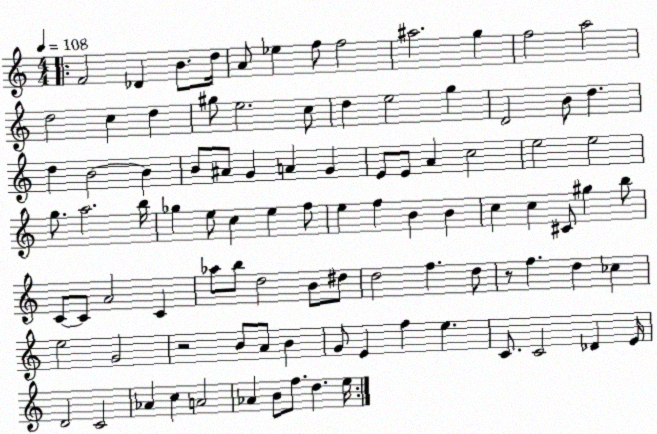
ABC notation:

X:1
T:
M:4/4
L:1/8
Q:1/4=108
K:C
|: F4 _D2 B3/2 =d/2 | A _e2 f f4 | ^a6 g2 | f4 a4 |
d4 c2 d2 | ^g e6 c | d2 e4 g2 | D4 B d3 |
d2 B4- B2 | B ^A G2 =A2 G2 | E E A2 c4 | e4 e4 |
g3/2 a6 b/2 | _g2 e c2 e2 f | e2 f2 B2 B2 | c2 c2 ^C ^g2 b |
C- C A4 C2 | _a b d4 B ^d | d4 f3 d | z f3 d2 _c2 |
e4 G4 | z4 B A B2 | G E2 f2 e3 | C3/2 C4 _D2 E/2 |
D4 C4 | _A2 c2 =A4 | _A2 B f3/2 d3 e/2 :|